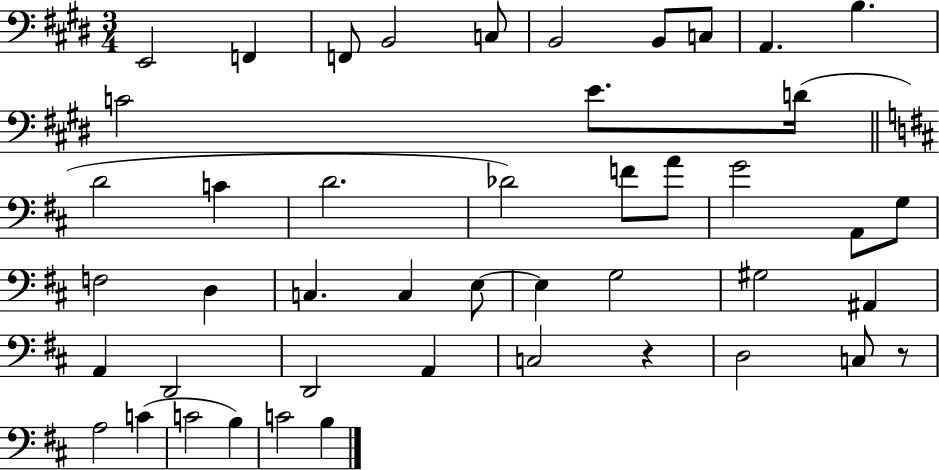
{
  \clef bass
  \numericTimeSignature
  \time 3/4
  \key e \major
  e,2 f,4 | f,8 b,2 c8 | b,2 b,8 c8 | a,4. b4. | \break c'2 e'8. d'16( | \bar "||" \break \key d \major d'2 c'4 | d'2. | des'2) f'8 a'8 | g'2 a,8 g8 | \break f2 d4 | c4. c4 e8~ | e4 g2 | gis2 ais,4 | \break a,4 d,2 | d,2 a,4 | c2 r4 | d2 c8 r8 | \break a2 c'4( | c'2 b4) | c'2 b4 | \bar "|."
}